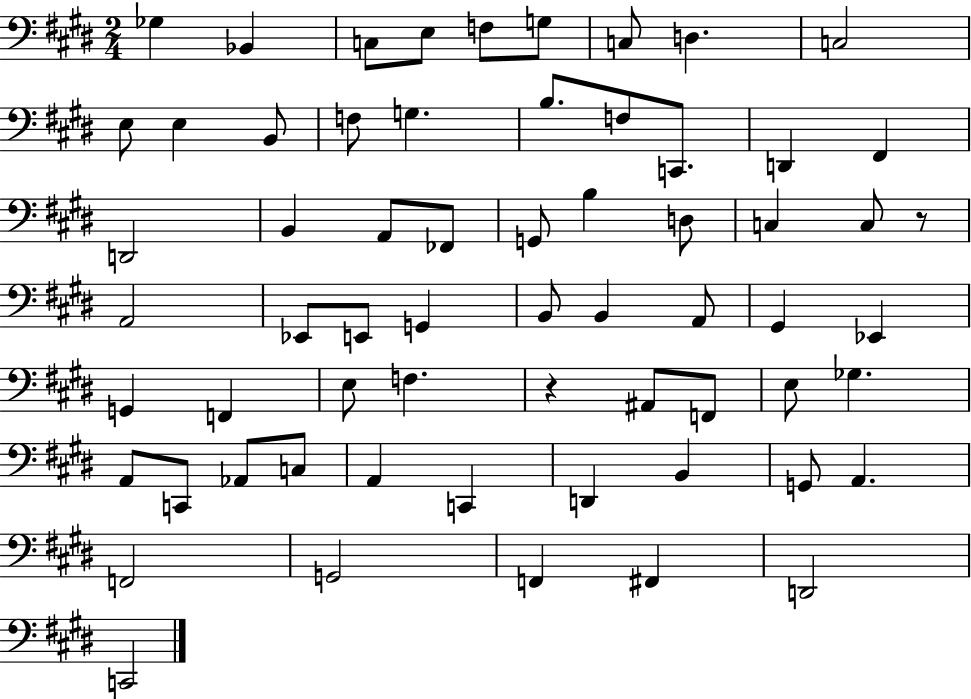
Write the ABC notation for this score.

X:1
T:
M:2/4
L:1/8
K:E clef=bass
_G,2 _B,,2 | =C, E, =F, =G, | =C, =D,3 | =C,4 |
E, E,2 B,, | =F, =G,3 | B,3/2 =F, =C,,3/2 | =D,,2 F,,2 |
=D,,4 | B,,2 A,, _F,, | =G,, B,2 =D, | =C,2 =C, z |
A,,4 | _E,, =E,, =G,,2 | B,, B,,2 A,, | G,,2 _E,,2 |
=G,,2 =F,,2 | E, =F,3 | z2 ^A,, =F,, | E, _G,3 |
A,, =C,, _A,, =C, | A,,2 =C,,2 | =D,,2 B,,2 | =G,, A,,3 |
=F,,4 | =G,,4 | =F,,2 ^F,,2 | =D,,4 |
=C,,4 |]